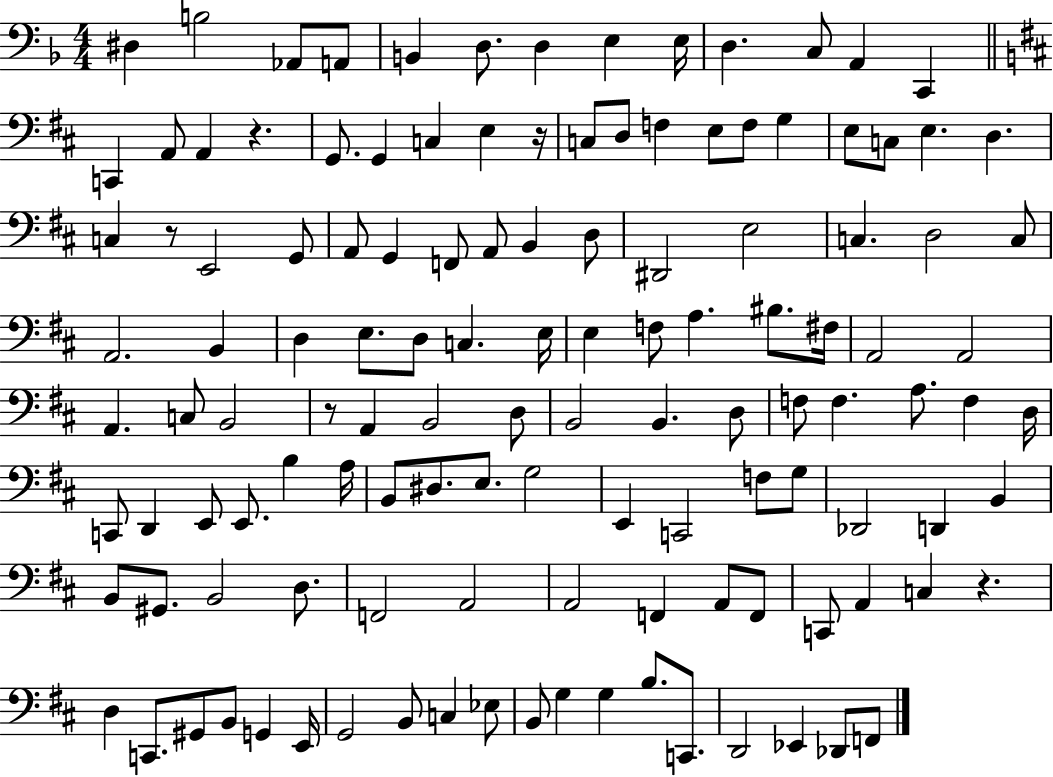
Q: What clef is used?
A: bass